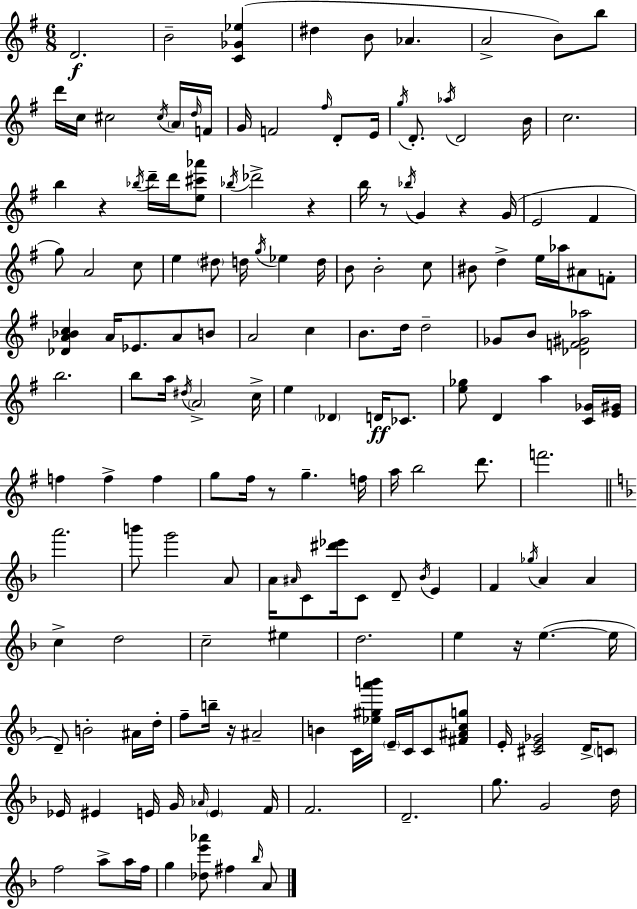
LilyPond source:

{
  \clef treble
  \numericTimeSignature
  \time 6/8
  \key g \major
  d'2.\f | b'2-- <c' ges' ees''>4( | dis''4 b'8 aes'4. | a'2-> b'8) b''8 | \break d'''16 c''16 cis''2 \acciaccatura { cis''16 } \parenthesize a'16 \grace { d''16 } f'16 | g'16 f'2 \grace { fis''16 } d'8-. e'16 | \acciaccatura { g''16 } d'8.-. \acciaccatura { aes''16 } d'2 b'16 | c''2. | \break b''4 r4 \acciaccatura { bes''16 } d'''16-- d'''16 <e'' cis''' aes'''>8 | \acciaccatura { bes''16 } des'''2-> r4 | b''16 r8 \acciaccatura { bes''16 } g'4 r4 g'16( | e'2 fis'4 | \break g''8) a'2 c''8 | e''4 \parenthesize dis''8 d''16 \acciaccatura { g''16 } ees''4 d''16 | b'8 b'2-. c''8 | bis'8 d''4-> e''16 aes''16 ais'8 f'8-. | \break <des' a' bes' c''>4 a'16 ees'8. a'8 b'8 | a'2 c''4 | b'8. d''16 d''2-- | ges'8 b'8 <des' f' gis' aes''>2 | \break b''2. | b''8 a''16 \acciaccatura { dis''16 } \parenthesize a'2-> c''16-> | e''4 \parenthesize des'4 d'16\ff ces'8. | <e'' ges''>8 d'4 a''4 <c' ges'>16 <e' gis'>16 | \break f''4 f''4-> f''4 | g''8 fis''16 r8 g''4.-- f''16 | a''16 b''2 d'''8. | f'''2. | \break \bar "||" \break \key f \major a'''2. | b'''8 g'''2 a'8 | a'16 \grace { ais'16 } c'8 <dis''' ees'''>16 c'8 d'8-- \acciaccatura { bes'16 } e'4 | f'4 \acciaccatura { ges''16 } a'4 a'4 | \break c''4-> d''2 | c''2-- eis''4 | d''2. | e''4 r16 e''4.~( e''16 | \break d'8--) b'2-. ais'16 d''16-. | f''8-- b''16-- r16 ais'2-- | b'4 c'16 <ees'' gis'' a''' b'''>16 \parenthesize e'16-- c'16 c'8 <fis' ais' c'' g''>8 | e'16-. <cis' e' ges'>2 d'16-> \parenthesize c'8 | \break ees'16 eis'4 e'16 g'16 \grace { aes'16 } \parenthesize e'4 f'16 | f'2. | d'2.-- | g''8. g'2 d''16 | \break f''2 a''8-> a''16 f''16 | g''4 <des'' e''' aes'''>8 fis''4 \grace { bes''16 } a'8 | \bar "|."
}